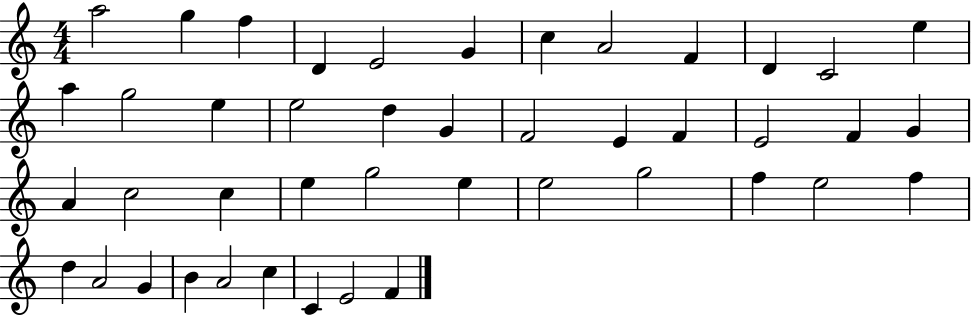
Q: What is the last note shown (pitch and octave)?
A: F4